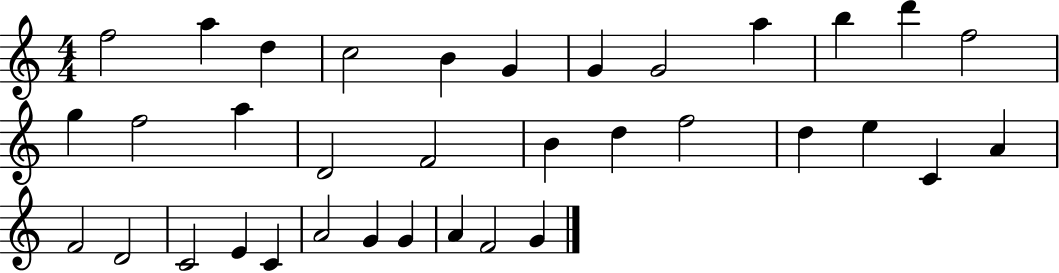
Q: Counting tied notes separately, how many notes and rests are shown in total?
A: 35